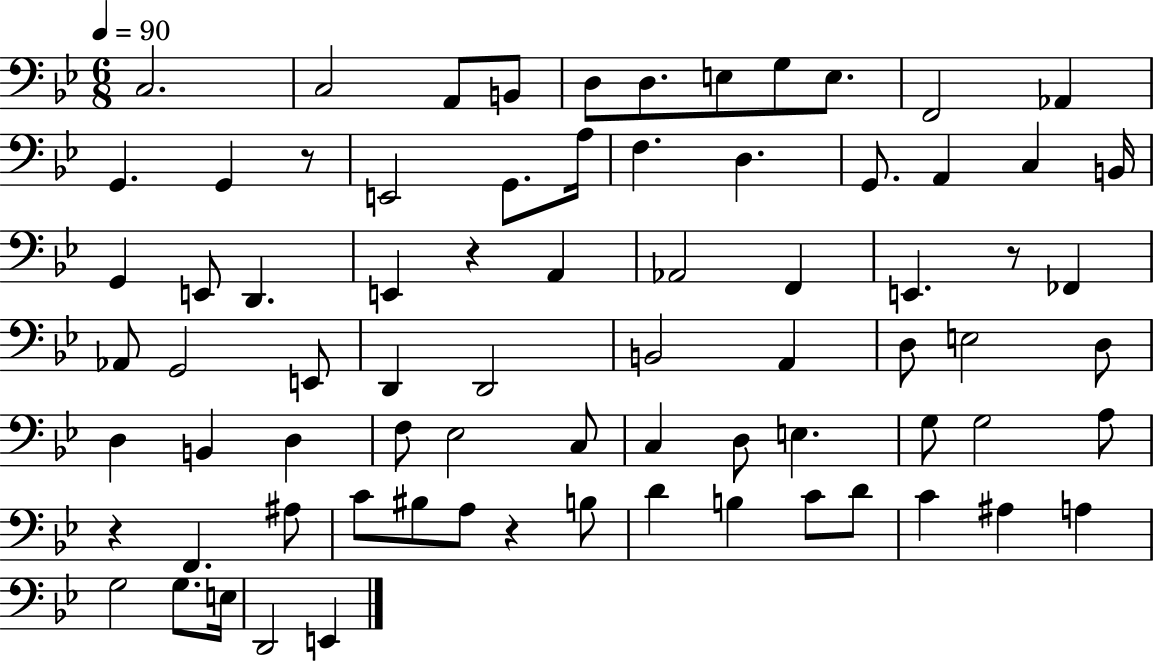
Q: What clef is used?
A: bass